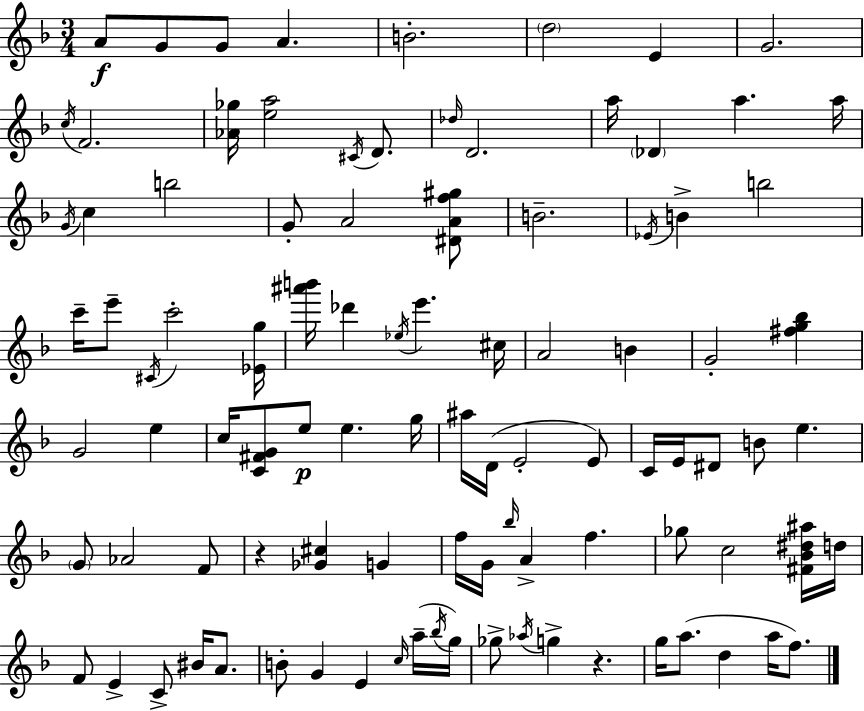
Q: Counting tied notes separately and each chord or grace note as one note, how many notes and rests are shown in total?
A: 96